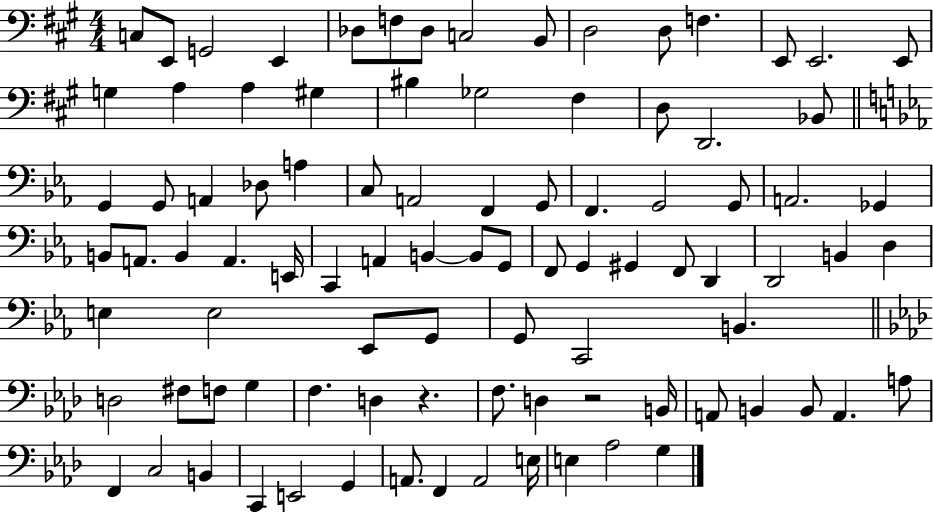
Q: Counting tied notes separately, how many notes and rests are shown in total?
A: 93